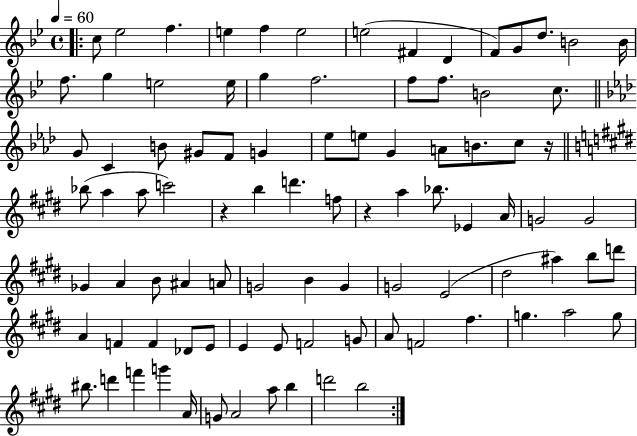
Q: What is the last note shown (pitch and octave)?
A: B5